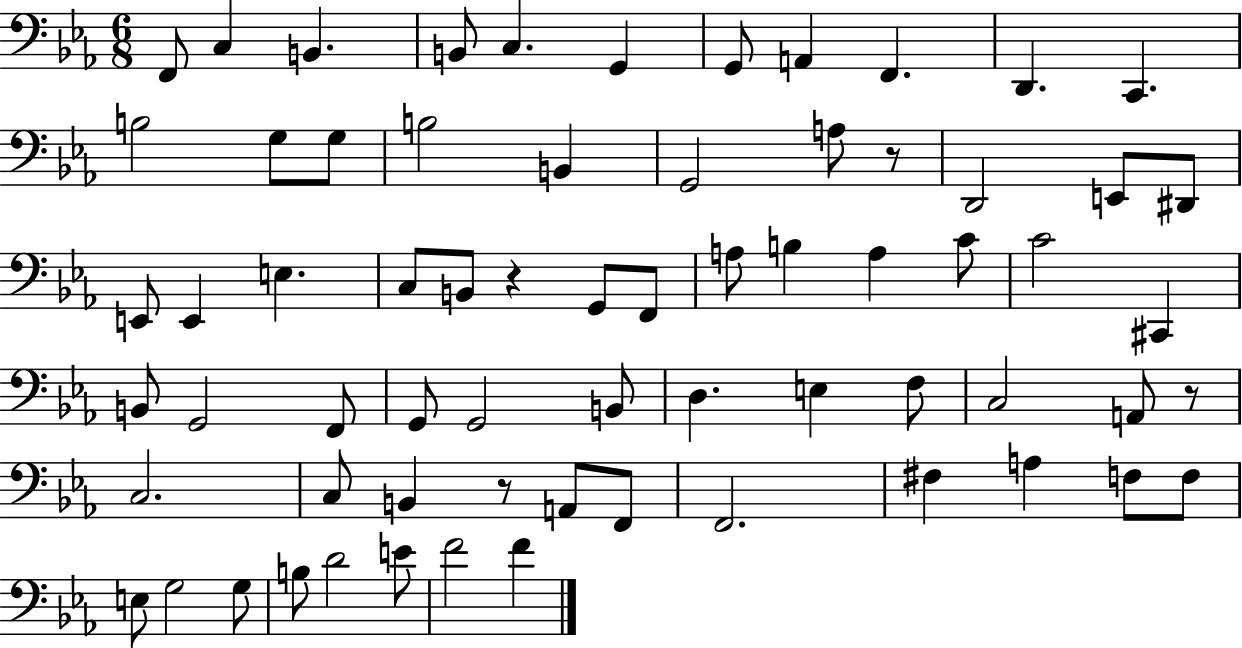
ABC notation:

X:1
T:
M:6/8
L:1/8
K:Eb clef=bass
F,, C,2 =B,,3 | =B,, C,3 G,,2 | G,, =A,,2 F,,3 | D,,3 C,,3 |
=B,4 G, G, | =B,4 =B,,2 | G,,4 =A, z | D,,4 =E,, ^D,, |
=E,, =E,,2 =E,3 | C, =B,, z2 G,, F,, | =A, =B,2 =A,2 C | C4 ^C,,2 |
=B,, G,,4 F,, | G,, G,,4 =B,, | D,3 =E,2 F, | C,4 =A,, z |
C,6 | C, =B,,2 z =A,, F,, | F,,6 | ^F,2 =A,2 =F, =F, |
=E, G,4 G, | =B, D4 =E | F4 F2 |]